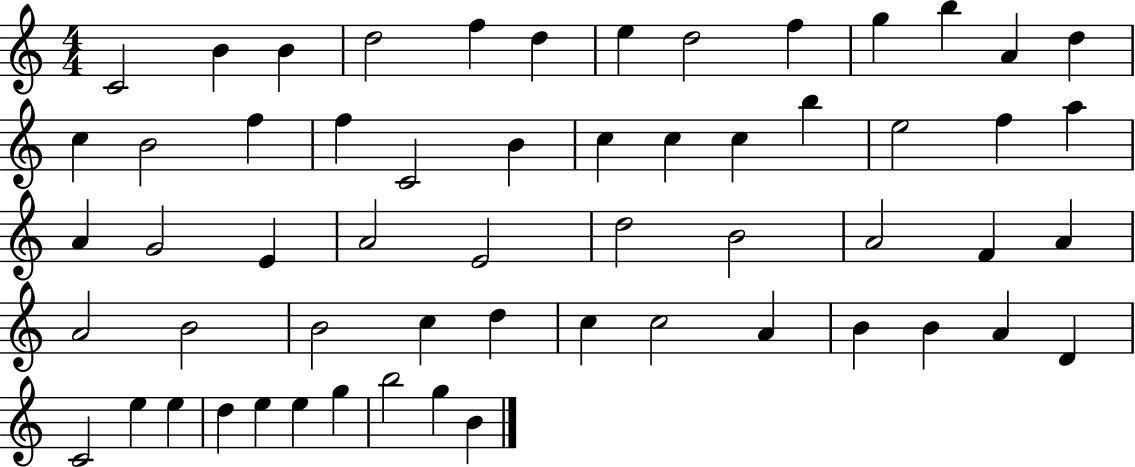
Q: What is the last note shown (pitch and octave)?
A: B4